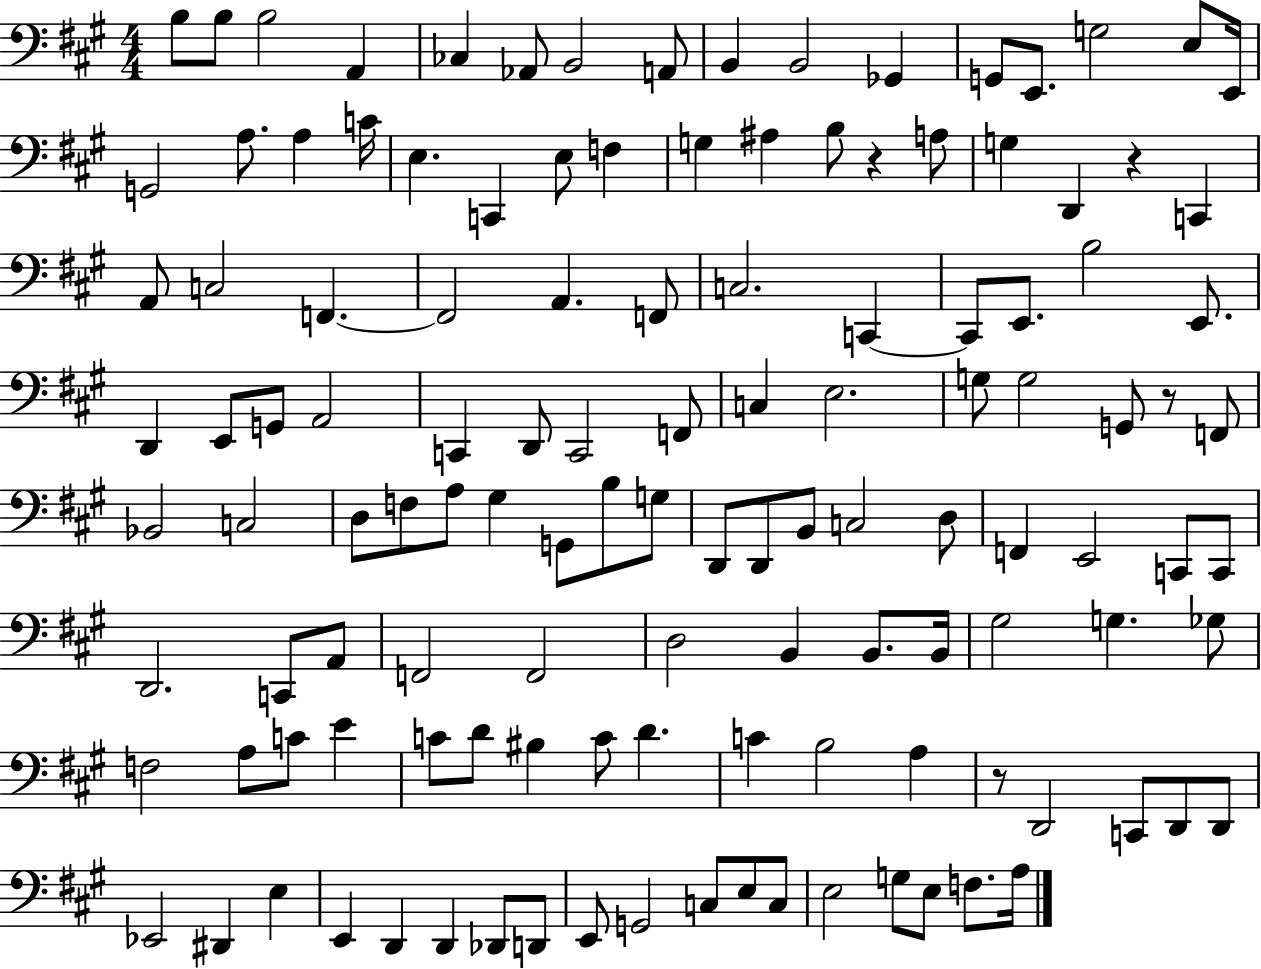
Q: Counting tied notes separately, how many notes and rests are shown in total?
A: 125